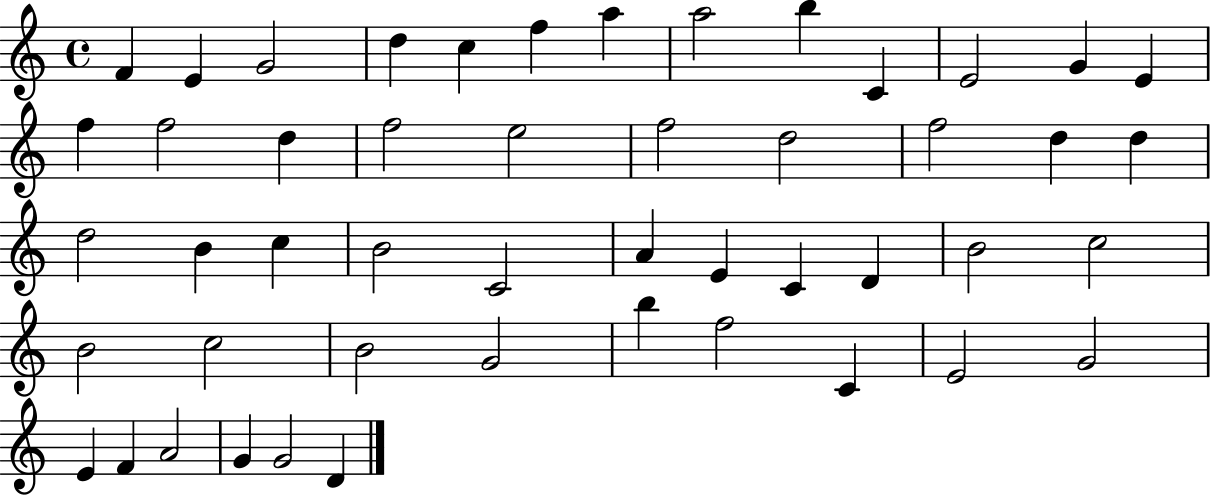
{
  \clef treble
  \time 4/4
  \defaultTimeSignature
  \key c \major
  f'4 e'4 g'2 | d''4 c''4 f''4 a''4 | a''2 b''4 c'4 | e'2 g'4 e'4 | \break f''4 f''2 d''4 | f''2 e''2 | f''2 d''2 | f''2 d''4 d''4 | \break d''2 b'4 c''4 | b'2 c'2 | a'4 e'4 c'4 d'4 | b'2 c''2 | \break b'2 c''2 | b'2 g'2 | b''4 f''2 c'4 | e'2 g'2 | \break e'4 f'4 a'2 | g'4 g'2 d'4 | \bar "|."
}